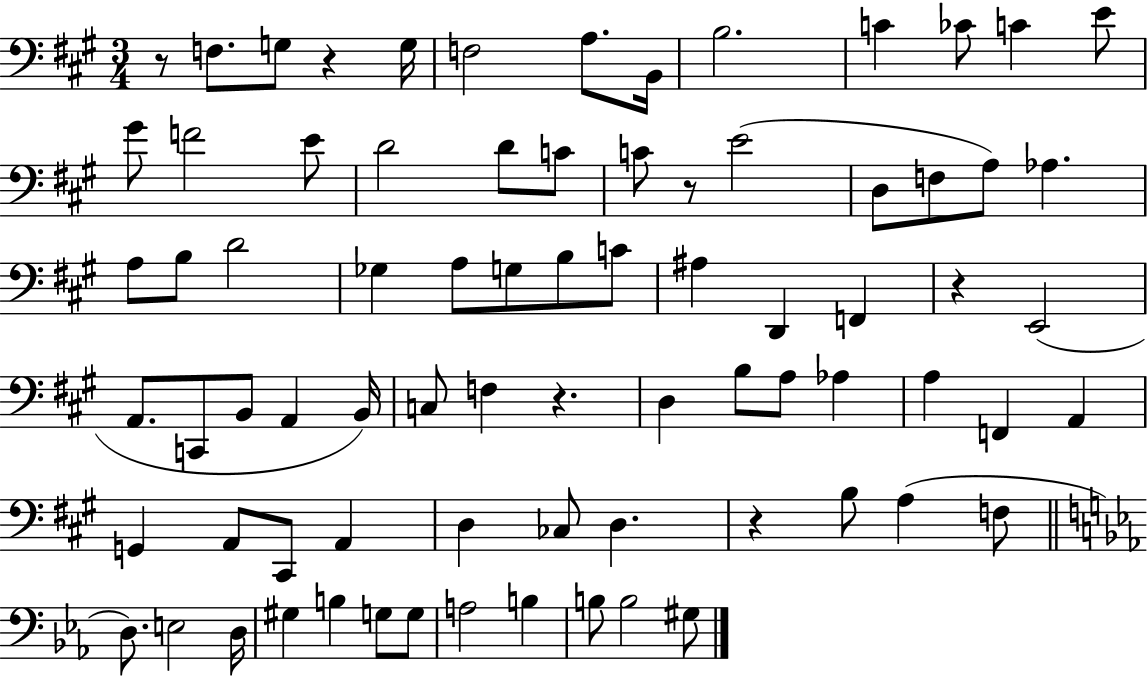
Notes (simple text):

R/e F3/e. G3/e R/q G3/s F3/h A3/e. B2/s B3/h. C4/q Cb4/e C4/q E4/e G#4/e F4/h E4/e D4/h D4/e C4/e C4/e R/e E4/h D3/e F3/e A3/e Ab3/q. A3/e B3/e D4/h Gb3/q A3/e G3/e B3/e C4/e A#3/q D2/q F2/q R/q E2/h A2/e. C2/e B2/e A2/q B2/s C3/e F3/q R/q. D3/q B3/e A3/e Ab3/q A3/q F2/q A2/q G2/q A2/e C#2/e A2/q D3/q Cb3/e D3/q. R/q B3/e A3/q F3/e D3/e. E3/h D3/s G#3/q B3/q G3/e G3/e A3/h B3/q B3/e B3/h G#3/e